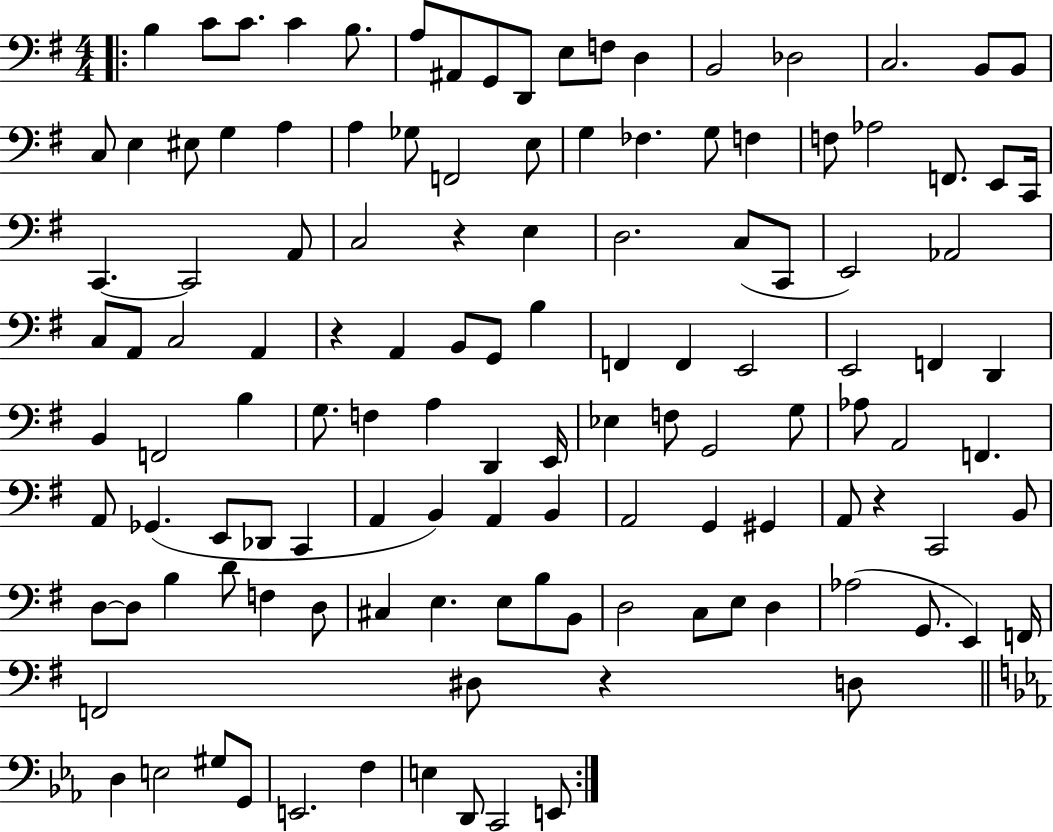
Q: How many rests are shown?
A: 4